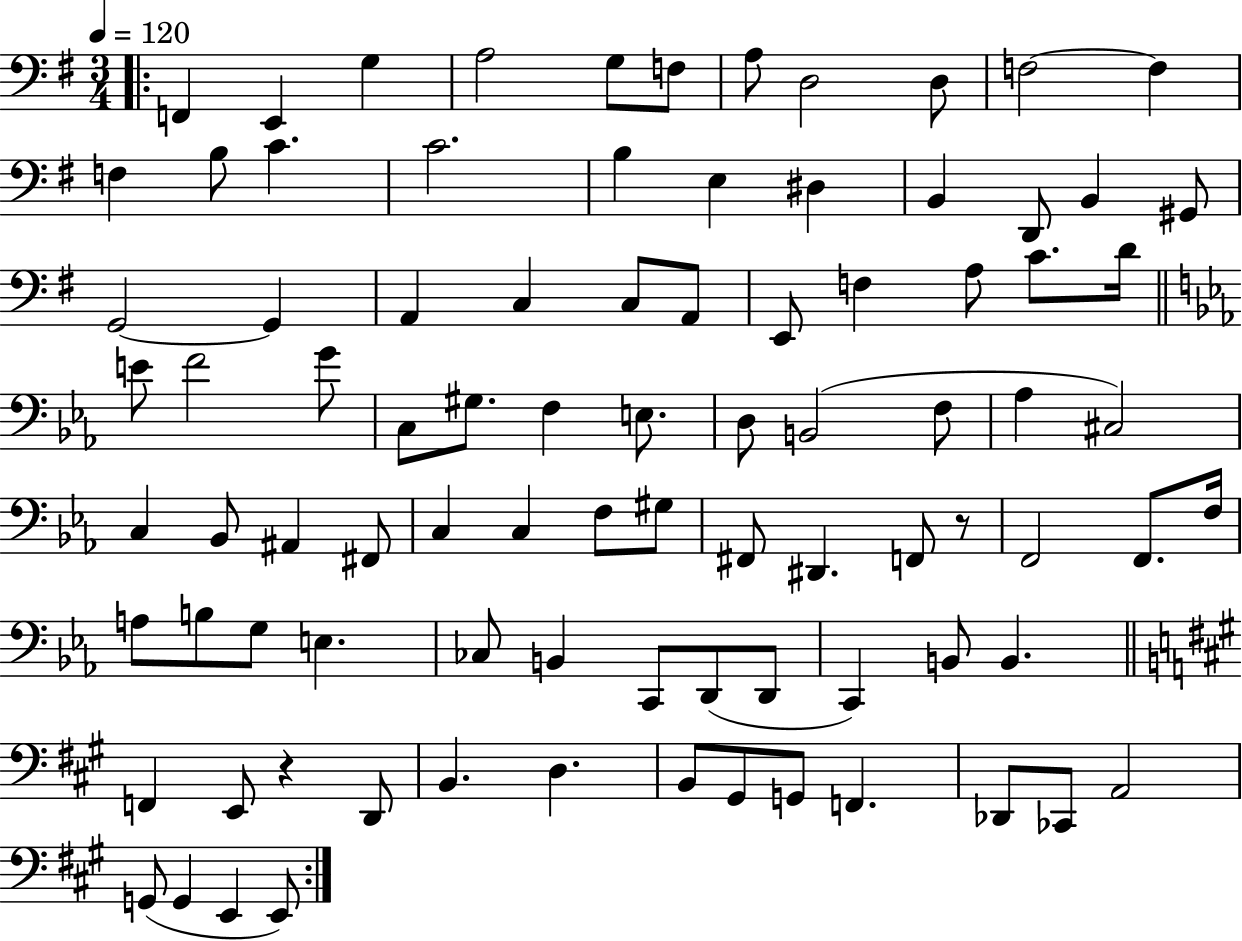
F2/q E2/q G3/q A3/h G3/e F3/e A3/e D3/h D3/e F3/h F3/q F3/q B3/e C4/q. C4/h. B3/q E3/q D#3/q B2/q D2/e B2/q G#2/e G2/h G2/q A2/q C3/q C3/e A2/e E2/e F3/q A3/e C4/e. D4/s E4/e F4/h G4/e C3/e G#3/e. F3/q E3/e. D3/e B2/h F3/e Ab3/q C#3/h C3/q Bb2/e A#2/q F#2/e C3/q C3/q F3/e G#3/e F#2/e D#2/q. F2/e R/e F2/h F2/e. F3/s A3/e B3/e G3/e E3/q. Cb3/e B2/q C2/e D2/e D2/e C2/q B2/e B2/q. F2/q E2/e R/q D2/e B2/q. D3/q. B2/e G#2/e G2/e F2/q. Db2/e Cb2/e A2/h G2/e G2/q E2/q E2/e